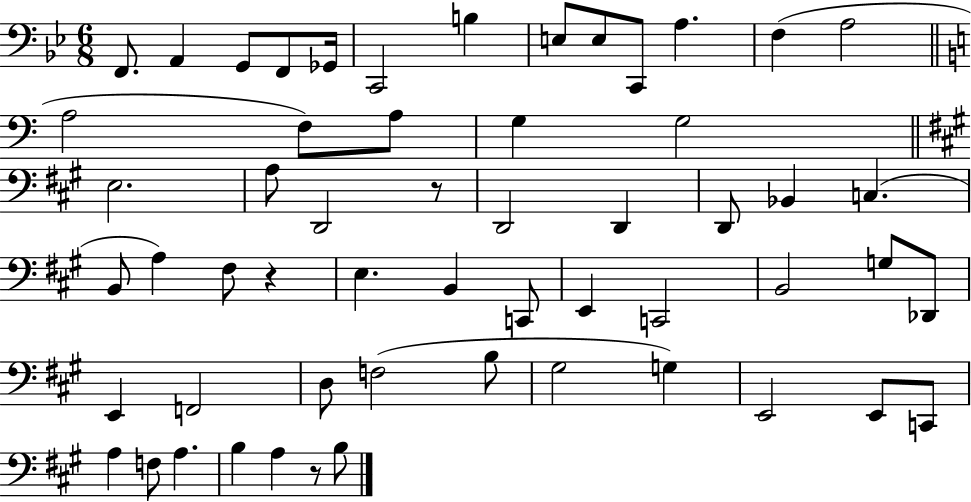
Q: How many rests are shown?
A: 3